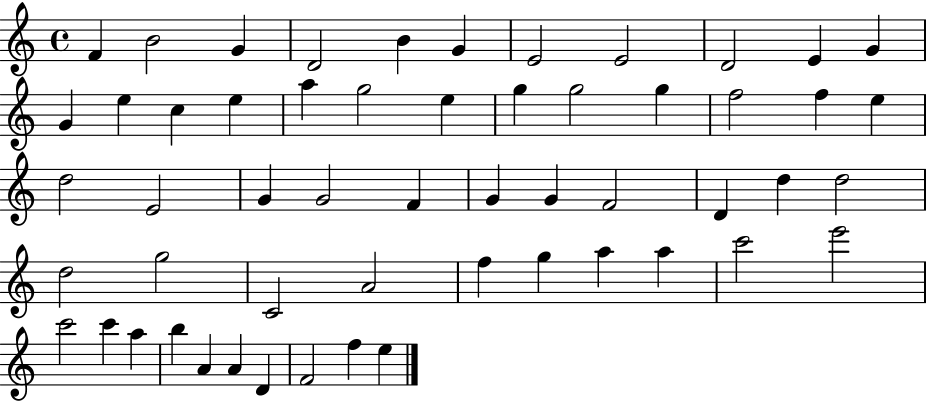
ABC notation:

X:1
T:
M:C
L:1/8
K:C
F2 B4 G2 | D4 B2 G2 | E4 E4 | D4 E2 G2 |
G2 e2 c2 e2 | a2 g4 e2 | g2 g4 g2 | f4 f2 e2 |
d4 E4 | G2 G4 F2 | G2 G2 F4 | D2 d2 d4 |
d4 g4 | C4 A4 | f2 g2 a2 a2 | c'4 e'4 |
c'4 c'2 a2 | b2 A2 A2 D2 | F4 f2 e2 |]